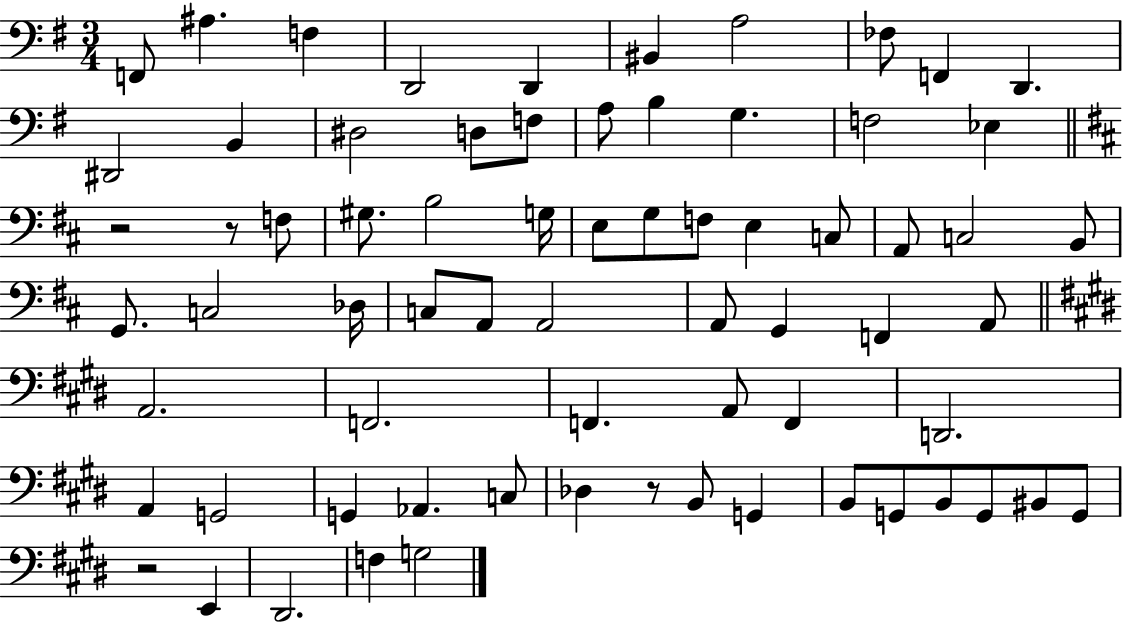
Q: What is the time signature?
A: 3/4